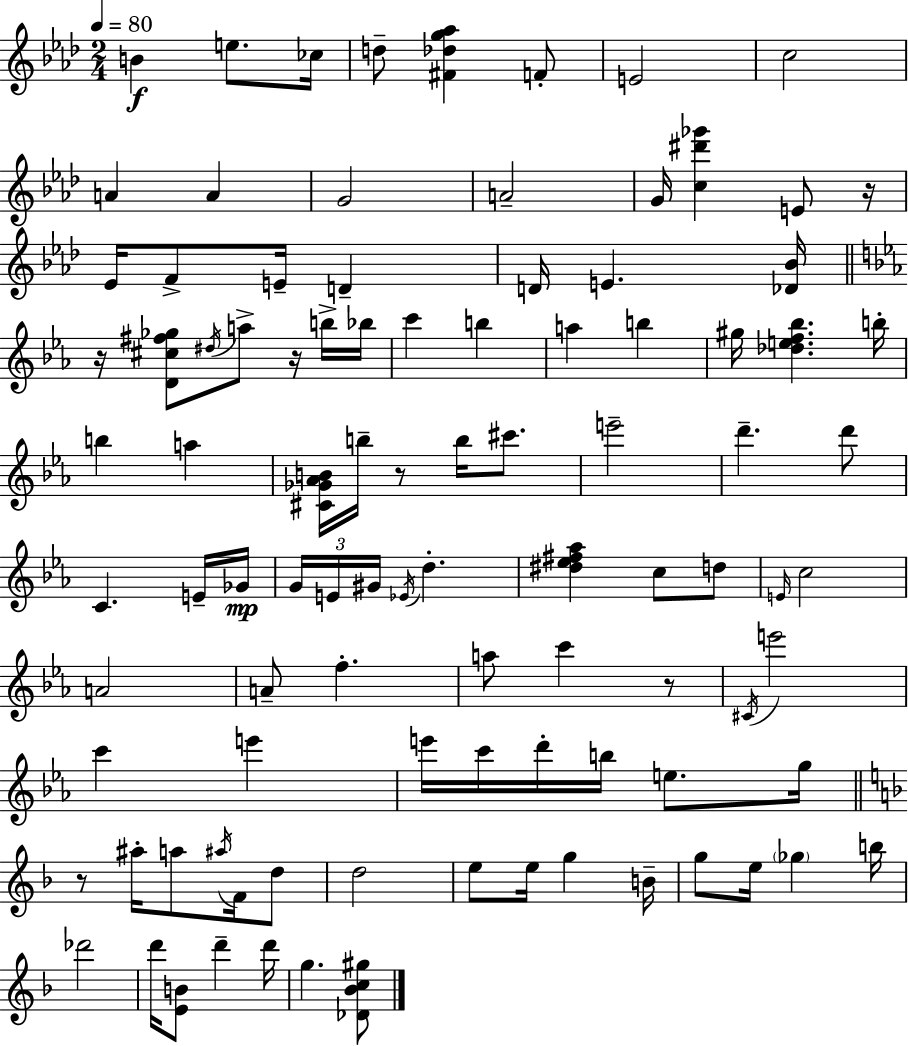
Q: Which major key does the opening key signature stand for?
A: Ab major